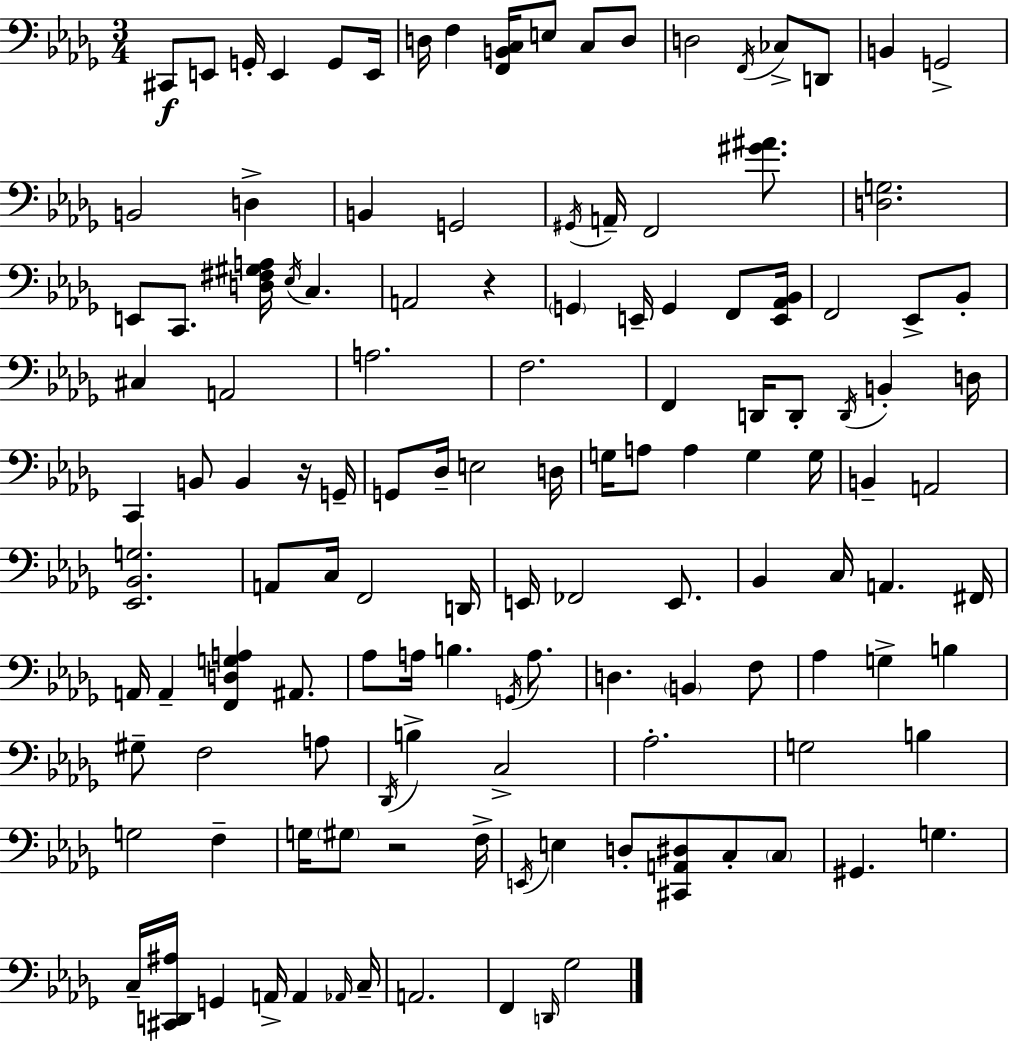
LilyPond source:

{
  \clef bass
  \numericTimeSignature
  \time 3/4
  \key bes \minor
  cis,8\f e,8 g,16-. e,4 g,8 e,16 | d16 f4 <f, b, c>16 e8 c8 d8 | d2 \acciaccatura { f,16 } ces8-> d,8 | b,4 g,2-> | \break b,2 d4-> | b,4 g,2 | \acciaccatura { gis,16 } a,16-- f,2 <gis' ais'>8. | <d g>2. | \break e,8 c,8. <d fis gis a>16 \acciaccatura { ees16 } c4. | a,2 r4 | \parenthesize g,4 e,16-- g,4 f,8 <e, aes, bes,>16 | f,2 ees,8-> bes,8-. | \break cis4 a,2 | a2. | f2. | f,4 d,16 d,8-. \acciaccatura { d,16 } b,4-. d16 | \break c,4 b,8 b,4 r16 g,16-- | g,8 des16-- e2 d16 | g16 a8 a4 g4 g16 | b,4-- a,2 | \break <ees, bes, g>2. | a,8 c16 f,2 d,16 | e,16 fes,2 e,8. | bes,4 c16 a,4. fis,16 | \break a,16 a,4-- <f, d g a>4 ais,8. | aes8 a16 b4. \acciaccatura { g,16 } a8. | d4. \parenthesize b,4 f8 | aes4 g4-> b4 | \break gis8-- f2 a8 | \acciaccatura { des,16 } b4-> c2-> | aes2.-. | g2 b4 | \break g2 f4-- | g16 \parenthesize gis8 r2 f16-> | \acciaccatura { e,16 } e4 d8-. <cis, a, dis>8 c8-. \parenthesize c8 | gis,4. g4. | \break c16-- <cis, d, ais>16 g,4 a,16-> a,4 \grace { aes,16 } c16-- | a,2. | f,4 \grace { d,16 } ges2 | \bar "|."
}